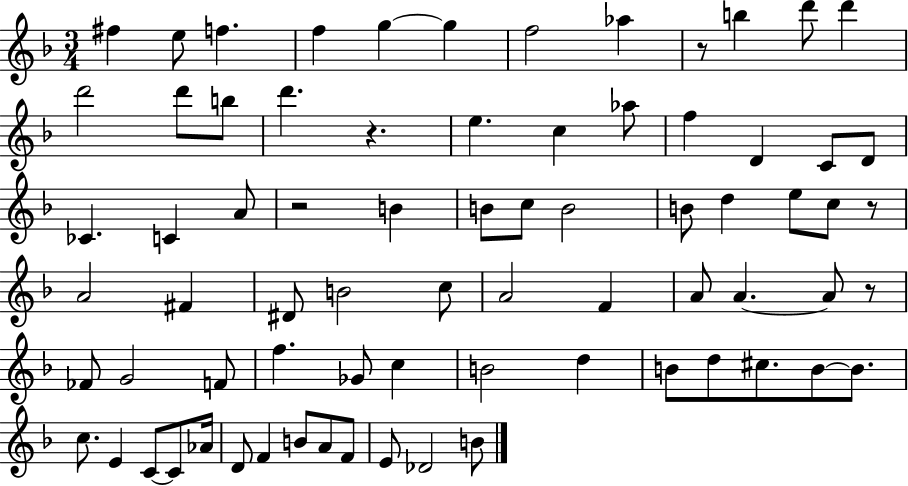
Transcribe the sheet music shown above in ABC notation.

X:1
T:
M:3/4
L:1/8
K:F
^f2 e =f3 | f2 g2- g2 | f4 _a2 | z =b2 d' d'2 |
d'4 d' =b | d'3 z3 | e3 c2 _a | f2 D2 C D |
_C3 =C2 A | z4 =B2 | =B c =B4 | =B d2 e c z |
A4 ^F2 | ^D =B4 c | A4 F2 | A A3- A z |
_F G4 =F | f3 _G c2 | =B4 d2 | =B d ^c3/2 =B- =B3/2 |
c3/2 E2 C- C _A/2 | D F2 =B A F | E _D4 =B |]